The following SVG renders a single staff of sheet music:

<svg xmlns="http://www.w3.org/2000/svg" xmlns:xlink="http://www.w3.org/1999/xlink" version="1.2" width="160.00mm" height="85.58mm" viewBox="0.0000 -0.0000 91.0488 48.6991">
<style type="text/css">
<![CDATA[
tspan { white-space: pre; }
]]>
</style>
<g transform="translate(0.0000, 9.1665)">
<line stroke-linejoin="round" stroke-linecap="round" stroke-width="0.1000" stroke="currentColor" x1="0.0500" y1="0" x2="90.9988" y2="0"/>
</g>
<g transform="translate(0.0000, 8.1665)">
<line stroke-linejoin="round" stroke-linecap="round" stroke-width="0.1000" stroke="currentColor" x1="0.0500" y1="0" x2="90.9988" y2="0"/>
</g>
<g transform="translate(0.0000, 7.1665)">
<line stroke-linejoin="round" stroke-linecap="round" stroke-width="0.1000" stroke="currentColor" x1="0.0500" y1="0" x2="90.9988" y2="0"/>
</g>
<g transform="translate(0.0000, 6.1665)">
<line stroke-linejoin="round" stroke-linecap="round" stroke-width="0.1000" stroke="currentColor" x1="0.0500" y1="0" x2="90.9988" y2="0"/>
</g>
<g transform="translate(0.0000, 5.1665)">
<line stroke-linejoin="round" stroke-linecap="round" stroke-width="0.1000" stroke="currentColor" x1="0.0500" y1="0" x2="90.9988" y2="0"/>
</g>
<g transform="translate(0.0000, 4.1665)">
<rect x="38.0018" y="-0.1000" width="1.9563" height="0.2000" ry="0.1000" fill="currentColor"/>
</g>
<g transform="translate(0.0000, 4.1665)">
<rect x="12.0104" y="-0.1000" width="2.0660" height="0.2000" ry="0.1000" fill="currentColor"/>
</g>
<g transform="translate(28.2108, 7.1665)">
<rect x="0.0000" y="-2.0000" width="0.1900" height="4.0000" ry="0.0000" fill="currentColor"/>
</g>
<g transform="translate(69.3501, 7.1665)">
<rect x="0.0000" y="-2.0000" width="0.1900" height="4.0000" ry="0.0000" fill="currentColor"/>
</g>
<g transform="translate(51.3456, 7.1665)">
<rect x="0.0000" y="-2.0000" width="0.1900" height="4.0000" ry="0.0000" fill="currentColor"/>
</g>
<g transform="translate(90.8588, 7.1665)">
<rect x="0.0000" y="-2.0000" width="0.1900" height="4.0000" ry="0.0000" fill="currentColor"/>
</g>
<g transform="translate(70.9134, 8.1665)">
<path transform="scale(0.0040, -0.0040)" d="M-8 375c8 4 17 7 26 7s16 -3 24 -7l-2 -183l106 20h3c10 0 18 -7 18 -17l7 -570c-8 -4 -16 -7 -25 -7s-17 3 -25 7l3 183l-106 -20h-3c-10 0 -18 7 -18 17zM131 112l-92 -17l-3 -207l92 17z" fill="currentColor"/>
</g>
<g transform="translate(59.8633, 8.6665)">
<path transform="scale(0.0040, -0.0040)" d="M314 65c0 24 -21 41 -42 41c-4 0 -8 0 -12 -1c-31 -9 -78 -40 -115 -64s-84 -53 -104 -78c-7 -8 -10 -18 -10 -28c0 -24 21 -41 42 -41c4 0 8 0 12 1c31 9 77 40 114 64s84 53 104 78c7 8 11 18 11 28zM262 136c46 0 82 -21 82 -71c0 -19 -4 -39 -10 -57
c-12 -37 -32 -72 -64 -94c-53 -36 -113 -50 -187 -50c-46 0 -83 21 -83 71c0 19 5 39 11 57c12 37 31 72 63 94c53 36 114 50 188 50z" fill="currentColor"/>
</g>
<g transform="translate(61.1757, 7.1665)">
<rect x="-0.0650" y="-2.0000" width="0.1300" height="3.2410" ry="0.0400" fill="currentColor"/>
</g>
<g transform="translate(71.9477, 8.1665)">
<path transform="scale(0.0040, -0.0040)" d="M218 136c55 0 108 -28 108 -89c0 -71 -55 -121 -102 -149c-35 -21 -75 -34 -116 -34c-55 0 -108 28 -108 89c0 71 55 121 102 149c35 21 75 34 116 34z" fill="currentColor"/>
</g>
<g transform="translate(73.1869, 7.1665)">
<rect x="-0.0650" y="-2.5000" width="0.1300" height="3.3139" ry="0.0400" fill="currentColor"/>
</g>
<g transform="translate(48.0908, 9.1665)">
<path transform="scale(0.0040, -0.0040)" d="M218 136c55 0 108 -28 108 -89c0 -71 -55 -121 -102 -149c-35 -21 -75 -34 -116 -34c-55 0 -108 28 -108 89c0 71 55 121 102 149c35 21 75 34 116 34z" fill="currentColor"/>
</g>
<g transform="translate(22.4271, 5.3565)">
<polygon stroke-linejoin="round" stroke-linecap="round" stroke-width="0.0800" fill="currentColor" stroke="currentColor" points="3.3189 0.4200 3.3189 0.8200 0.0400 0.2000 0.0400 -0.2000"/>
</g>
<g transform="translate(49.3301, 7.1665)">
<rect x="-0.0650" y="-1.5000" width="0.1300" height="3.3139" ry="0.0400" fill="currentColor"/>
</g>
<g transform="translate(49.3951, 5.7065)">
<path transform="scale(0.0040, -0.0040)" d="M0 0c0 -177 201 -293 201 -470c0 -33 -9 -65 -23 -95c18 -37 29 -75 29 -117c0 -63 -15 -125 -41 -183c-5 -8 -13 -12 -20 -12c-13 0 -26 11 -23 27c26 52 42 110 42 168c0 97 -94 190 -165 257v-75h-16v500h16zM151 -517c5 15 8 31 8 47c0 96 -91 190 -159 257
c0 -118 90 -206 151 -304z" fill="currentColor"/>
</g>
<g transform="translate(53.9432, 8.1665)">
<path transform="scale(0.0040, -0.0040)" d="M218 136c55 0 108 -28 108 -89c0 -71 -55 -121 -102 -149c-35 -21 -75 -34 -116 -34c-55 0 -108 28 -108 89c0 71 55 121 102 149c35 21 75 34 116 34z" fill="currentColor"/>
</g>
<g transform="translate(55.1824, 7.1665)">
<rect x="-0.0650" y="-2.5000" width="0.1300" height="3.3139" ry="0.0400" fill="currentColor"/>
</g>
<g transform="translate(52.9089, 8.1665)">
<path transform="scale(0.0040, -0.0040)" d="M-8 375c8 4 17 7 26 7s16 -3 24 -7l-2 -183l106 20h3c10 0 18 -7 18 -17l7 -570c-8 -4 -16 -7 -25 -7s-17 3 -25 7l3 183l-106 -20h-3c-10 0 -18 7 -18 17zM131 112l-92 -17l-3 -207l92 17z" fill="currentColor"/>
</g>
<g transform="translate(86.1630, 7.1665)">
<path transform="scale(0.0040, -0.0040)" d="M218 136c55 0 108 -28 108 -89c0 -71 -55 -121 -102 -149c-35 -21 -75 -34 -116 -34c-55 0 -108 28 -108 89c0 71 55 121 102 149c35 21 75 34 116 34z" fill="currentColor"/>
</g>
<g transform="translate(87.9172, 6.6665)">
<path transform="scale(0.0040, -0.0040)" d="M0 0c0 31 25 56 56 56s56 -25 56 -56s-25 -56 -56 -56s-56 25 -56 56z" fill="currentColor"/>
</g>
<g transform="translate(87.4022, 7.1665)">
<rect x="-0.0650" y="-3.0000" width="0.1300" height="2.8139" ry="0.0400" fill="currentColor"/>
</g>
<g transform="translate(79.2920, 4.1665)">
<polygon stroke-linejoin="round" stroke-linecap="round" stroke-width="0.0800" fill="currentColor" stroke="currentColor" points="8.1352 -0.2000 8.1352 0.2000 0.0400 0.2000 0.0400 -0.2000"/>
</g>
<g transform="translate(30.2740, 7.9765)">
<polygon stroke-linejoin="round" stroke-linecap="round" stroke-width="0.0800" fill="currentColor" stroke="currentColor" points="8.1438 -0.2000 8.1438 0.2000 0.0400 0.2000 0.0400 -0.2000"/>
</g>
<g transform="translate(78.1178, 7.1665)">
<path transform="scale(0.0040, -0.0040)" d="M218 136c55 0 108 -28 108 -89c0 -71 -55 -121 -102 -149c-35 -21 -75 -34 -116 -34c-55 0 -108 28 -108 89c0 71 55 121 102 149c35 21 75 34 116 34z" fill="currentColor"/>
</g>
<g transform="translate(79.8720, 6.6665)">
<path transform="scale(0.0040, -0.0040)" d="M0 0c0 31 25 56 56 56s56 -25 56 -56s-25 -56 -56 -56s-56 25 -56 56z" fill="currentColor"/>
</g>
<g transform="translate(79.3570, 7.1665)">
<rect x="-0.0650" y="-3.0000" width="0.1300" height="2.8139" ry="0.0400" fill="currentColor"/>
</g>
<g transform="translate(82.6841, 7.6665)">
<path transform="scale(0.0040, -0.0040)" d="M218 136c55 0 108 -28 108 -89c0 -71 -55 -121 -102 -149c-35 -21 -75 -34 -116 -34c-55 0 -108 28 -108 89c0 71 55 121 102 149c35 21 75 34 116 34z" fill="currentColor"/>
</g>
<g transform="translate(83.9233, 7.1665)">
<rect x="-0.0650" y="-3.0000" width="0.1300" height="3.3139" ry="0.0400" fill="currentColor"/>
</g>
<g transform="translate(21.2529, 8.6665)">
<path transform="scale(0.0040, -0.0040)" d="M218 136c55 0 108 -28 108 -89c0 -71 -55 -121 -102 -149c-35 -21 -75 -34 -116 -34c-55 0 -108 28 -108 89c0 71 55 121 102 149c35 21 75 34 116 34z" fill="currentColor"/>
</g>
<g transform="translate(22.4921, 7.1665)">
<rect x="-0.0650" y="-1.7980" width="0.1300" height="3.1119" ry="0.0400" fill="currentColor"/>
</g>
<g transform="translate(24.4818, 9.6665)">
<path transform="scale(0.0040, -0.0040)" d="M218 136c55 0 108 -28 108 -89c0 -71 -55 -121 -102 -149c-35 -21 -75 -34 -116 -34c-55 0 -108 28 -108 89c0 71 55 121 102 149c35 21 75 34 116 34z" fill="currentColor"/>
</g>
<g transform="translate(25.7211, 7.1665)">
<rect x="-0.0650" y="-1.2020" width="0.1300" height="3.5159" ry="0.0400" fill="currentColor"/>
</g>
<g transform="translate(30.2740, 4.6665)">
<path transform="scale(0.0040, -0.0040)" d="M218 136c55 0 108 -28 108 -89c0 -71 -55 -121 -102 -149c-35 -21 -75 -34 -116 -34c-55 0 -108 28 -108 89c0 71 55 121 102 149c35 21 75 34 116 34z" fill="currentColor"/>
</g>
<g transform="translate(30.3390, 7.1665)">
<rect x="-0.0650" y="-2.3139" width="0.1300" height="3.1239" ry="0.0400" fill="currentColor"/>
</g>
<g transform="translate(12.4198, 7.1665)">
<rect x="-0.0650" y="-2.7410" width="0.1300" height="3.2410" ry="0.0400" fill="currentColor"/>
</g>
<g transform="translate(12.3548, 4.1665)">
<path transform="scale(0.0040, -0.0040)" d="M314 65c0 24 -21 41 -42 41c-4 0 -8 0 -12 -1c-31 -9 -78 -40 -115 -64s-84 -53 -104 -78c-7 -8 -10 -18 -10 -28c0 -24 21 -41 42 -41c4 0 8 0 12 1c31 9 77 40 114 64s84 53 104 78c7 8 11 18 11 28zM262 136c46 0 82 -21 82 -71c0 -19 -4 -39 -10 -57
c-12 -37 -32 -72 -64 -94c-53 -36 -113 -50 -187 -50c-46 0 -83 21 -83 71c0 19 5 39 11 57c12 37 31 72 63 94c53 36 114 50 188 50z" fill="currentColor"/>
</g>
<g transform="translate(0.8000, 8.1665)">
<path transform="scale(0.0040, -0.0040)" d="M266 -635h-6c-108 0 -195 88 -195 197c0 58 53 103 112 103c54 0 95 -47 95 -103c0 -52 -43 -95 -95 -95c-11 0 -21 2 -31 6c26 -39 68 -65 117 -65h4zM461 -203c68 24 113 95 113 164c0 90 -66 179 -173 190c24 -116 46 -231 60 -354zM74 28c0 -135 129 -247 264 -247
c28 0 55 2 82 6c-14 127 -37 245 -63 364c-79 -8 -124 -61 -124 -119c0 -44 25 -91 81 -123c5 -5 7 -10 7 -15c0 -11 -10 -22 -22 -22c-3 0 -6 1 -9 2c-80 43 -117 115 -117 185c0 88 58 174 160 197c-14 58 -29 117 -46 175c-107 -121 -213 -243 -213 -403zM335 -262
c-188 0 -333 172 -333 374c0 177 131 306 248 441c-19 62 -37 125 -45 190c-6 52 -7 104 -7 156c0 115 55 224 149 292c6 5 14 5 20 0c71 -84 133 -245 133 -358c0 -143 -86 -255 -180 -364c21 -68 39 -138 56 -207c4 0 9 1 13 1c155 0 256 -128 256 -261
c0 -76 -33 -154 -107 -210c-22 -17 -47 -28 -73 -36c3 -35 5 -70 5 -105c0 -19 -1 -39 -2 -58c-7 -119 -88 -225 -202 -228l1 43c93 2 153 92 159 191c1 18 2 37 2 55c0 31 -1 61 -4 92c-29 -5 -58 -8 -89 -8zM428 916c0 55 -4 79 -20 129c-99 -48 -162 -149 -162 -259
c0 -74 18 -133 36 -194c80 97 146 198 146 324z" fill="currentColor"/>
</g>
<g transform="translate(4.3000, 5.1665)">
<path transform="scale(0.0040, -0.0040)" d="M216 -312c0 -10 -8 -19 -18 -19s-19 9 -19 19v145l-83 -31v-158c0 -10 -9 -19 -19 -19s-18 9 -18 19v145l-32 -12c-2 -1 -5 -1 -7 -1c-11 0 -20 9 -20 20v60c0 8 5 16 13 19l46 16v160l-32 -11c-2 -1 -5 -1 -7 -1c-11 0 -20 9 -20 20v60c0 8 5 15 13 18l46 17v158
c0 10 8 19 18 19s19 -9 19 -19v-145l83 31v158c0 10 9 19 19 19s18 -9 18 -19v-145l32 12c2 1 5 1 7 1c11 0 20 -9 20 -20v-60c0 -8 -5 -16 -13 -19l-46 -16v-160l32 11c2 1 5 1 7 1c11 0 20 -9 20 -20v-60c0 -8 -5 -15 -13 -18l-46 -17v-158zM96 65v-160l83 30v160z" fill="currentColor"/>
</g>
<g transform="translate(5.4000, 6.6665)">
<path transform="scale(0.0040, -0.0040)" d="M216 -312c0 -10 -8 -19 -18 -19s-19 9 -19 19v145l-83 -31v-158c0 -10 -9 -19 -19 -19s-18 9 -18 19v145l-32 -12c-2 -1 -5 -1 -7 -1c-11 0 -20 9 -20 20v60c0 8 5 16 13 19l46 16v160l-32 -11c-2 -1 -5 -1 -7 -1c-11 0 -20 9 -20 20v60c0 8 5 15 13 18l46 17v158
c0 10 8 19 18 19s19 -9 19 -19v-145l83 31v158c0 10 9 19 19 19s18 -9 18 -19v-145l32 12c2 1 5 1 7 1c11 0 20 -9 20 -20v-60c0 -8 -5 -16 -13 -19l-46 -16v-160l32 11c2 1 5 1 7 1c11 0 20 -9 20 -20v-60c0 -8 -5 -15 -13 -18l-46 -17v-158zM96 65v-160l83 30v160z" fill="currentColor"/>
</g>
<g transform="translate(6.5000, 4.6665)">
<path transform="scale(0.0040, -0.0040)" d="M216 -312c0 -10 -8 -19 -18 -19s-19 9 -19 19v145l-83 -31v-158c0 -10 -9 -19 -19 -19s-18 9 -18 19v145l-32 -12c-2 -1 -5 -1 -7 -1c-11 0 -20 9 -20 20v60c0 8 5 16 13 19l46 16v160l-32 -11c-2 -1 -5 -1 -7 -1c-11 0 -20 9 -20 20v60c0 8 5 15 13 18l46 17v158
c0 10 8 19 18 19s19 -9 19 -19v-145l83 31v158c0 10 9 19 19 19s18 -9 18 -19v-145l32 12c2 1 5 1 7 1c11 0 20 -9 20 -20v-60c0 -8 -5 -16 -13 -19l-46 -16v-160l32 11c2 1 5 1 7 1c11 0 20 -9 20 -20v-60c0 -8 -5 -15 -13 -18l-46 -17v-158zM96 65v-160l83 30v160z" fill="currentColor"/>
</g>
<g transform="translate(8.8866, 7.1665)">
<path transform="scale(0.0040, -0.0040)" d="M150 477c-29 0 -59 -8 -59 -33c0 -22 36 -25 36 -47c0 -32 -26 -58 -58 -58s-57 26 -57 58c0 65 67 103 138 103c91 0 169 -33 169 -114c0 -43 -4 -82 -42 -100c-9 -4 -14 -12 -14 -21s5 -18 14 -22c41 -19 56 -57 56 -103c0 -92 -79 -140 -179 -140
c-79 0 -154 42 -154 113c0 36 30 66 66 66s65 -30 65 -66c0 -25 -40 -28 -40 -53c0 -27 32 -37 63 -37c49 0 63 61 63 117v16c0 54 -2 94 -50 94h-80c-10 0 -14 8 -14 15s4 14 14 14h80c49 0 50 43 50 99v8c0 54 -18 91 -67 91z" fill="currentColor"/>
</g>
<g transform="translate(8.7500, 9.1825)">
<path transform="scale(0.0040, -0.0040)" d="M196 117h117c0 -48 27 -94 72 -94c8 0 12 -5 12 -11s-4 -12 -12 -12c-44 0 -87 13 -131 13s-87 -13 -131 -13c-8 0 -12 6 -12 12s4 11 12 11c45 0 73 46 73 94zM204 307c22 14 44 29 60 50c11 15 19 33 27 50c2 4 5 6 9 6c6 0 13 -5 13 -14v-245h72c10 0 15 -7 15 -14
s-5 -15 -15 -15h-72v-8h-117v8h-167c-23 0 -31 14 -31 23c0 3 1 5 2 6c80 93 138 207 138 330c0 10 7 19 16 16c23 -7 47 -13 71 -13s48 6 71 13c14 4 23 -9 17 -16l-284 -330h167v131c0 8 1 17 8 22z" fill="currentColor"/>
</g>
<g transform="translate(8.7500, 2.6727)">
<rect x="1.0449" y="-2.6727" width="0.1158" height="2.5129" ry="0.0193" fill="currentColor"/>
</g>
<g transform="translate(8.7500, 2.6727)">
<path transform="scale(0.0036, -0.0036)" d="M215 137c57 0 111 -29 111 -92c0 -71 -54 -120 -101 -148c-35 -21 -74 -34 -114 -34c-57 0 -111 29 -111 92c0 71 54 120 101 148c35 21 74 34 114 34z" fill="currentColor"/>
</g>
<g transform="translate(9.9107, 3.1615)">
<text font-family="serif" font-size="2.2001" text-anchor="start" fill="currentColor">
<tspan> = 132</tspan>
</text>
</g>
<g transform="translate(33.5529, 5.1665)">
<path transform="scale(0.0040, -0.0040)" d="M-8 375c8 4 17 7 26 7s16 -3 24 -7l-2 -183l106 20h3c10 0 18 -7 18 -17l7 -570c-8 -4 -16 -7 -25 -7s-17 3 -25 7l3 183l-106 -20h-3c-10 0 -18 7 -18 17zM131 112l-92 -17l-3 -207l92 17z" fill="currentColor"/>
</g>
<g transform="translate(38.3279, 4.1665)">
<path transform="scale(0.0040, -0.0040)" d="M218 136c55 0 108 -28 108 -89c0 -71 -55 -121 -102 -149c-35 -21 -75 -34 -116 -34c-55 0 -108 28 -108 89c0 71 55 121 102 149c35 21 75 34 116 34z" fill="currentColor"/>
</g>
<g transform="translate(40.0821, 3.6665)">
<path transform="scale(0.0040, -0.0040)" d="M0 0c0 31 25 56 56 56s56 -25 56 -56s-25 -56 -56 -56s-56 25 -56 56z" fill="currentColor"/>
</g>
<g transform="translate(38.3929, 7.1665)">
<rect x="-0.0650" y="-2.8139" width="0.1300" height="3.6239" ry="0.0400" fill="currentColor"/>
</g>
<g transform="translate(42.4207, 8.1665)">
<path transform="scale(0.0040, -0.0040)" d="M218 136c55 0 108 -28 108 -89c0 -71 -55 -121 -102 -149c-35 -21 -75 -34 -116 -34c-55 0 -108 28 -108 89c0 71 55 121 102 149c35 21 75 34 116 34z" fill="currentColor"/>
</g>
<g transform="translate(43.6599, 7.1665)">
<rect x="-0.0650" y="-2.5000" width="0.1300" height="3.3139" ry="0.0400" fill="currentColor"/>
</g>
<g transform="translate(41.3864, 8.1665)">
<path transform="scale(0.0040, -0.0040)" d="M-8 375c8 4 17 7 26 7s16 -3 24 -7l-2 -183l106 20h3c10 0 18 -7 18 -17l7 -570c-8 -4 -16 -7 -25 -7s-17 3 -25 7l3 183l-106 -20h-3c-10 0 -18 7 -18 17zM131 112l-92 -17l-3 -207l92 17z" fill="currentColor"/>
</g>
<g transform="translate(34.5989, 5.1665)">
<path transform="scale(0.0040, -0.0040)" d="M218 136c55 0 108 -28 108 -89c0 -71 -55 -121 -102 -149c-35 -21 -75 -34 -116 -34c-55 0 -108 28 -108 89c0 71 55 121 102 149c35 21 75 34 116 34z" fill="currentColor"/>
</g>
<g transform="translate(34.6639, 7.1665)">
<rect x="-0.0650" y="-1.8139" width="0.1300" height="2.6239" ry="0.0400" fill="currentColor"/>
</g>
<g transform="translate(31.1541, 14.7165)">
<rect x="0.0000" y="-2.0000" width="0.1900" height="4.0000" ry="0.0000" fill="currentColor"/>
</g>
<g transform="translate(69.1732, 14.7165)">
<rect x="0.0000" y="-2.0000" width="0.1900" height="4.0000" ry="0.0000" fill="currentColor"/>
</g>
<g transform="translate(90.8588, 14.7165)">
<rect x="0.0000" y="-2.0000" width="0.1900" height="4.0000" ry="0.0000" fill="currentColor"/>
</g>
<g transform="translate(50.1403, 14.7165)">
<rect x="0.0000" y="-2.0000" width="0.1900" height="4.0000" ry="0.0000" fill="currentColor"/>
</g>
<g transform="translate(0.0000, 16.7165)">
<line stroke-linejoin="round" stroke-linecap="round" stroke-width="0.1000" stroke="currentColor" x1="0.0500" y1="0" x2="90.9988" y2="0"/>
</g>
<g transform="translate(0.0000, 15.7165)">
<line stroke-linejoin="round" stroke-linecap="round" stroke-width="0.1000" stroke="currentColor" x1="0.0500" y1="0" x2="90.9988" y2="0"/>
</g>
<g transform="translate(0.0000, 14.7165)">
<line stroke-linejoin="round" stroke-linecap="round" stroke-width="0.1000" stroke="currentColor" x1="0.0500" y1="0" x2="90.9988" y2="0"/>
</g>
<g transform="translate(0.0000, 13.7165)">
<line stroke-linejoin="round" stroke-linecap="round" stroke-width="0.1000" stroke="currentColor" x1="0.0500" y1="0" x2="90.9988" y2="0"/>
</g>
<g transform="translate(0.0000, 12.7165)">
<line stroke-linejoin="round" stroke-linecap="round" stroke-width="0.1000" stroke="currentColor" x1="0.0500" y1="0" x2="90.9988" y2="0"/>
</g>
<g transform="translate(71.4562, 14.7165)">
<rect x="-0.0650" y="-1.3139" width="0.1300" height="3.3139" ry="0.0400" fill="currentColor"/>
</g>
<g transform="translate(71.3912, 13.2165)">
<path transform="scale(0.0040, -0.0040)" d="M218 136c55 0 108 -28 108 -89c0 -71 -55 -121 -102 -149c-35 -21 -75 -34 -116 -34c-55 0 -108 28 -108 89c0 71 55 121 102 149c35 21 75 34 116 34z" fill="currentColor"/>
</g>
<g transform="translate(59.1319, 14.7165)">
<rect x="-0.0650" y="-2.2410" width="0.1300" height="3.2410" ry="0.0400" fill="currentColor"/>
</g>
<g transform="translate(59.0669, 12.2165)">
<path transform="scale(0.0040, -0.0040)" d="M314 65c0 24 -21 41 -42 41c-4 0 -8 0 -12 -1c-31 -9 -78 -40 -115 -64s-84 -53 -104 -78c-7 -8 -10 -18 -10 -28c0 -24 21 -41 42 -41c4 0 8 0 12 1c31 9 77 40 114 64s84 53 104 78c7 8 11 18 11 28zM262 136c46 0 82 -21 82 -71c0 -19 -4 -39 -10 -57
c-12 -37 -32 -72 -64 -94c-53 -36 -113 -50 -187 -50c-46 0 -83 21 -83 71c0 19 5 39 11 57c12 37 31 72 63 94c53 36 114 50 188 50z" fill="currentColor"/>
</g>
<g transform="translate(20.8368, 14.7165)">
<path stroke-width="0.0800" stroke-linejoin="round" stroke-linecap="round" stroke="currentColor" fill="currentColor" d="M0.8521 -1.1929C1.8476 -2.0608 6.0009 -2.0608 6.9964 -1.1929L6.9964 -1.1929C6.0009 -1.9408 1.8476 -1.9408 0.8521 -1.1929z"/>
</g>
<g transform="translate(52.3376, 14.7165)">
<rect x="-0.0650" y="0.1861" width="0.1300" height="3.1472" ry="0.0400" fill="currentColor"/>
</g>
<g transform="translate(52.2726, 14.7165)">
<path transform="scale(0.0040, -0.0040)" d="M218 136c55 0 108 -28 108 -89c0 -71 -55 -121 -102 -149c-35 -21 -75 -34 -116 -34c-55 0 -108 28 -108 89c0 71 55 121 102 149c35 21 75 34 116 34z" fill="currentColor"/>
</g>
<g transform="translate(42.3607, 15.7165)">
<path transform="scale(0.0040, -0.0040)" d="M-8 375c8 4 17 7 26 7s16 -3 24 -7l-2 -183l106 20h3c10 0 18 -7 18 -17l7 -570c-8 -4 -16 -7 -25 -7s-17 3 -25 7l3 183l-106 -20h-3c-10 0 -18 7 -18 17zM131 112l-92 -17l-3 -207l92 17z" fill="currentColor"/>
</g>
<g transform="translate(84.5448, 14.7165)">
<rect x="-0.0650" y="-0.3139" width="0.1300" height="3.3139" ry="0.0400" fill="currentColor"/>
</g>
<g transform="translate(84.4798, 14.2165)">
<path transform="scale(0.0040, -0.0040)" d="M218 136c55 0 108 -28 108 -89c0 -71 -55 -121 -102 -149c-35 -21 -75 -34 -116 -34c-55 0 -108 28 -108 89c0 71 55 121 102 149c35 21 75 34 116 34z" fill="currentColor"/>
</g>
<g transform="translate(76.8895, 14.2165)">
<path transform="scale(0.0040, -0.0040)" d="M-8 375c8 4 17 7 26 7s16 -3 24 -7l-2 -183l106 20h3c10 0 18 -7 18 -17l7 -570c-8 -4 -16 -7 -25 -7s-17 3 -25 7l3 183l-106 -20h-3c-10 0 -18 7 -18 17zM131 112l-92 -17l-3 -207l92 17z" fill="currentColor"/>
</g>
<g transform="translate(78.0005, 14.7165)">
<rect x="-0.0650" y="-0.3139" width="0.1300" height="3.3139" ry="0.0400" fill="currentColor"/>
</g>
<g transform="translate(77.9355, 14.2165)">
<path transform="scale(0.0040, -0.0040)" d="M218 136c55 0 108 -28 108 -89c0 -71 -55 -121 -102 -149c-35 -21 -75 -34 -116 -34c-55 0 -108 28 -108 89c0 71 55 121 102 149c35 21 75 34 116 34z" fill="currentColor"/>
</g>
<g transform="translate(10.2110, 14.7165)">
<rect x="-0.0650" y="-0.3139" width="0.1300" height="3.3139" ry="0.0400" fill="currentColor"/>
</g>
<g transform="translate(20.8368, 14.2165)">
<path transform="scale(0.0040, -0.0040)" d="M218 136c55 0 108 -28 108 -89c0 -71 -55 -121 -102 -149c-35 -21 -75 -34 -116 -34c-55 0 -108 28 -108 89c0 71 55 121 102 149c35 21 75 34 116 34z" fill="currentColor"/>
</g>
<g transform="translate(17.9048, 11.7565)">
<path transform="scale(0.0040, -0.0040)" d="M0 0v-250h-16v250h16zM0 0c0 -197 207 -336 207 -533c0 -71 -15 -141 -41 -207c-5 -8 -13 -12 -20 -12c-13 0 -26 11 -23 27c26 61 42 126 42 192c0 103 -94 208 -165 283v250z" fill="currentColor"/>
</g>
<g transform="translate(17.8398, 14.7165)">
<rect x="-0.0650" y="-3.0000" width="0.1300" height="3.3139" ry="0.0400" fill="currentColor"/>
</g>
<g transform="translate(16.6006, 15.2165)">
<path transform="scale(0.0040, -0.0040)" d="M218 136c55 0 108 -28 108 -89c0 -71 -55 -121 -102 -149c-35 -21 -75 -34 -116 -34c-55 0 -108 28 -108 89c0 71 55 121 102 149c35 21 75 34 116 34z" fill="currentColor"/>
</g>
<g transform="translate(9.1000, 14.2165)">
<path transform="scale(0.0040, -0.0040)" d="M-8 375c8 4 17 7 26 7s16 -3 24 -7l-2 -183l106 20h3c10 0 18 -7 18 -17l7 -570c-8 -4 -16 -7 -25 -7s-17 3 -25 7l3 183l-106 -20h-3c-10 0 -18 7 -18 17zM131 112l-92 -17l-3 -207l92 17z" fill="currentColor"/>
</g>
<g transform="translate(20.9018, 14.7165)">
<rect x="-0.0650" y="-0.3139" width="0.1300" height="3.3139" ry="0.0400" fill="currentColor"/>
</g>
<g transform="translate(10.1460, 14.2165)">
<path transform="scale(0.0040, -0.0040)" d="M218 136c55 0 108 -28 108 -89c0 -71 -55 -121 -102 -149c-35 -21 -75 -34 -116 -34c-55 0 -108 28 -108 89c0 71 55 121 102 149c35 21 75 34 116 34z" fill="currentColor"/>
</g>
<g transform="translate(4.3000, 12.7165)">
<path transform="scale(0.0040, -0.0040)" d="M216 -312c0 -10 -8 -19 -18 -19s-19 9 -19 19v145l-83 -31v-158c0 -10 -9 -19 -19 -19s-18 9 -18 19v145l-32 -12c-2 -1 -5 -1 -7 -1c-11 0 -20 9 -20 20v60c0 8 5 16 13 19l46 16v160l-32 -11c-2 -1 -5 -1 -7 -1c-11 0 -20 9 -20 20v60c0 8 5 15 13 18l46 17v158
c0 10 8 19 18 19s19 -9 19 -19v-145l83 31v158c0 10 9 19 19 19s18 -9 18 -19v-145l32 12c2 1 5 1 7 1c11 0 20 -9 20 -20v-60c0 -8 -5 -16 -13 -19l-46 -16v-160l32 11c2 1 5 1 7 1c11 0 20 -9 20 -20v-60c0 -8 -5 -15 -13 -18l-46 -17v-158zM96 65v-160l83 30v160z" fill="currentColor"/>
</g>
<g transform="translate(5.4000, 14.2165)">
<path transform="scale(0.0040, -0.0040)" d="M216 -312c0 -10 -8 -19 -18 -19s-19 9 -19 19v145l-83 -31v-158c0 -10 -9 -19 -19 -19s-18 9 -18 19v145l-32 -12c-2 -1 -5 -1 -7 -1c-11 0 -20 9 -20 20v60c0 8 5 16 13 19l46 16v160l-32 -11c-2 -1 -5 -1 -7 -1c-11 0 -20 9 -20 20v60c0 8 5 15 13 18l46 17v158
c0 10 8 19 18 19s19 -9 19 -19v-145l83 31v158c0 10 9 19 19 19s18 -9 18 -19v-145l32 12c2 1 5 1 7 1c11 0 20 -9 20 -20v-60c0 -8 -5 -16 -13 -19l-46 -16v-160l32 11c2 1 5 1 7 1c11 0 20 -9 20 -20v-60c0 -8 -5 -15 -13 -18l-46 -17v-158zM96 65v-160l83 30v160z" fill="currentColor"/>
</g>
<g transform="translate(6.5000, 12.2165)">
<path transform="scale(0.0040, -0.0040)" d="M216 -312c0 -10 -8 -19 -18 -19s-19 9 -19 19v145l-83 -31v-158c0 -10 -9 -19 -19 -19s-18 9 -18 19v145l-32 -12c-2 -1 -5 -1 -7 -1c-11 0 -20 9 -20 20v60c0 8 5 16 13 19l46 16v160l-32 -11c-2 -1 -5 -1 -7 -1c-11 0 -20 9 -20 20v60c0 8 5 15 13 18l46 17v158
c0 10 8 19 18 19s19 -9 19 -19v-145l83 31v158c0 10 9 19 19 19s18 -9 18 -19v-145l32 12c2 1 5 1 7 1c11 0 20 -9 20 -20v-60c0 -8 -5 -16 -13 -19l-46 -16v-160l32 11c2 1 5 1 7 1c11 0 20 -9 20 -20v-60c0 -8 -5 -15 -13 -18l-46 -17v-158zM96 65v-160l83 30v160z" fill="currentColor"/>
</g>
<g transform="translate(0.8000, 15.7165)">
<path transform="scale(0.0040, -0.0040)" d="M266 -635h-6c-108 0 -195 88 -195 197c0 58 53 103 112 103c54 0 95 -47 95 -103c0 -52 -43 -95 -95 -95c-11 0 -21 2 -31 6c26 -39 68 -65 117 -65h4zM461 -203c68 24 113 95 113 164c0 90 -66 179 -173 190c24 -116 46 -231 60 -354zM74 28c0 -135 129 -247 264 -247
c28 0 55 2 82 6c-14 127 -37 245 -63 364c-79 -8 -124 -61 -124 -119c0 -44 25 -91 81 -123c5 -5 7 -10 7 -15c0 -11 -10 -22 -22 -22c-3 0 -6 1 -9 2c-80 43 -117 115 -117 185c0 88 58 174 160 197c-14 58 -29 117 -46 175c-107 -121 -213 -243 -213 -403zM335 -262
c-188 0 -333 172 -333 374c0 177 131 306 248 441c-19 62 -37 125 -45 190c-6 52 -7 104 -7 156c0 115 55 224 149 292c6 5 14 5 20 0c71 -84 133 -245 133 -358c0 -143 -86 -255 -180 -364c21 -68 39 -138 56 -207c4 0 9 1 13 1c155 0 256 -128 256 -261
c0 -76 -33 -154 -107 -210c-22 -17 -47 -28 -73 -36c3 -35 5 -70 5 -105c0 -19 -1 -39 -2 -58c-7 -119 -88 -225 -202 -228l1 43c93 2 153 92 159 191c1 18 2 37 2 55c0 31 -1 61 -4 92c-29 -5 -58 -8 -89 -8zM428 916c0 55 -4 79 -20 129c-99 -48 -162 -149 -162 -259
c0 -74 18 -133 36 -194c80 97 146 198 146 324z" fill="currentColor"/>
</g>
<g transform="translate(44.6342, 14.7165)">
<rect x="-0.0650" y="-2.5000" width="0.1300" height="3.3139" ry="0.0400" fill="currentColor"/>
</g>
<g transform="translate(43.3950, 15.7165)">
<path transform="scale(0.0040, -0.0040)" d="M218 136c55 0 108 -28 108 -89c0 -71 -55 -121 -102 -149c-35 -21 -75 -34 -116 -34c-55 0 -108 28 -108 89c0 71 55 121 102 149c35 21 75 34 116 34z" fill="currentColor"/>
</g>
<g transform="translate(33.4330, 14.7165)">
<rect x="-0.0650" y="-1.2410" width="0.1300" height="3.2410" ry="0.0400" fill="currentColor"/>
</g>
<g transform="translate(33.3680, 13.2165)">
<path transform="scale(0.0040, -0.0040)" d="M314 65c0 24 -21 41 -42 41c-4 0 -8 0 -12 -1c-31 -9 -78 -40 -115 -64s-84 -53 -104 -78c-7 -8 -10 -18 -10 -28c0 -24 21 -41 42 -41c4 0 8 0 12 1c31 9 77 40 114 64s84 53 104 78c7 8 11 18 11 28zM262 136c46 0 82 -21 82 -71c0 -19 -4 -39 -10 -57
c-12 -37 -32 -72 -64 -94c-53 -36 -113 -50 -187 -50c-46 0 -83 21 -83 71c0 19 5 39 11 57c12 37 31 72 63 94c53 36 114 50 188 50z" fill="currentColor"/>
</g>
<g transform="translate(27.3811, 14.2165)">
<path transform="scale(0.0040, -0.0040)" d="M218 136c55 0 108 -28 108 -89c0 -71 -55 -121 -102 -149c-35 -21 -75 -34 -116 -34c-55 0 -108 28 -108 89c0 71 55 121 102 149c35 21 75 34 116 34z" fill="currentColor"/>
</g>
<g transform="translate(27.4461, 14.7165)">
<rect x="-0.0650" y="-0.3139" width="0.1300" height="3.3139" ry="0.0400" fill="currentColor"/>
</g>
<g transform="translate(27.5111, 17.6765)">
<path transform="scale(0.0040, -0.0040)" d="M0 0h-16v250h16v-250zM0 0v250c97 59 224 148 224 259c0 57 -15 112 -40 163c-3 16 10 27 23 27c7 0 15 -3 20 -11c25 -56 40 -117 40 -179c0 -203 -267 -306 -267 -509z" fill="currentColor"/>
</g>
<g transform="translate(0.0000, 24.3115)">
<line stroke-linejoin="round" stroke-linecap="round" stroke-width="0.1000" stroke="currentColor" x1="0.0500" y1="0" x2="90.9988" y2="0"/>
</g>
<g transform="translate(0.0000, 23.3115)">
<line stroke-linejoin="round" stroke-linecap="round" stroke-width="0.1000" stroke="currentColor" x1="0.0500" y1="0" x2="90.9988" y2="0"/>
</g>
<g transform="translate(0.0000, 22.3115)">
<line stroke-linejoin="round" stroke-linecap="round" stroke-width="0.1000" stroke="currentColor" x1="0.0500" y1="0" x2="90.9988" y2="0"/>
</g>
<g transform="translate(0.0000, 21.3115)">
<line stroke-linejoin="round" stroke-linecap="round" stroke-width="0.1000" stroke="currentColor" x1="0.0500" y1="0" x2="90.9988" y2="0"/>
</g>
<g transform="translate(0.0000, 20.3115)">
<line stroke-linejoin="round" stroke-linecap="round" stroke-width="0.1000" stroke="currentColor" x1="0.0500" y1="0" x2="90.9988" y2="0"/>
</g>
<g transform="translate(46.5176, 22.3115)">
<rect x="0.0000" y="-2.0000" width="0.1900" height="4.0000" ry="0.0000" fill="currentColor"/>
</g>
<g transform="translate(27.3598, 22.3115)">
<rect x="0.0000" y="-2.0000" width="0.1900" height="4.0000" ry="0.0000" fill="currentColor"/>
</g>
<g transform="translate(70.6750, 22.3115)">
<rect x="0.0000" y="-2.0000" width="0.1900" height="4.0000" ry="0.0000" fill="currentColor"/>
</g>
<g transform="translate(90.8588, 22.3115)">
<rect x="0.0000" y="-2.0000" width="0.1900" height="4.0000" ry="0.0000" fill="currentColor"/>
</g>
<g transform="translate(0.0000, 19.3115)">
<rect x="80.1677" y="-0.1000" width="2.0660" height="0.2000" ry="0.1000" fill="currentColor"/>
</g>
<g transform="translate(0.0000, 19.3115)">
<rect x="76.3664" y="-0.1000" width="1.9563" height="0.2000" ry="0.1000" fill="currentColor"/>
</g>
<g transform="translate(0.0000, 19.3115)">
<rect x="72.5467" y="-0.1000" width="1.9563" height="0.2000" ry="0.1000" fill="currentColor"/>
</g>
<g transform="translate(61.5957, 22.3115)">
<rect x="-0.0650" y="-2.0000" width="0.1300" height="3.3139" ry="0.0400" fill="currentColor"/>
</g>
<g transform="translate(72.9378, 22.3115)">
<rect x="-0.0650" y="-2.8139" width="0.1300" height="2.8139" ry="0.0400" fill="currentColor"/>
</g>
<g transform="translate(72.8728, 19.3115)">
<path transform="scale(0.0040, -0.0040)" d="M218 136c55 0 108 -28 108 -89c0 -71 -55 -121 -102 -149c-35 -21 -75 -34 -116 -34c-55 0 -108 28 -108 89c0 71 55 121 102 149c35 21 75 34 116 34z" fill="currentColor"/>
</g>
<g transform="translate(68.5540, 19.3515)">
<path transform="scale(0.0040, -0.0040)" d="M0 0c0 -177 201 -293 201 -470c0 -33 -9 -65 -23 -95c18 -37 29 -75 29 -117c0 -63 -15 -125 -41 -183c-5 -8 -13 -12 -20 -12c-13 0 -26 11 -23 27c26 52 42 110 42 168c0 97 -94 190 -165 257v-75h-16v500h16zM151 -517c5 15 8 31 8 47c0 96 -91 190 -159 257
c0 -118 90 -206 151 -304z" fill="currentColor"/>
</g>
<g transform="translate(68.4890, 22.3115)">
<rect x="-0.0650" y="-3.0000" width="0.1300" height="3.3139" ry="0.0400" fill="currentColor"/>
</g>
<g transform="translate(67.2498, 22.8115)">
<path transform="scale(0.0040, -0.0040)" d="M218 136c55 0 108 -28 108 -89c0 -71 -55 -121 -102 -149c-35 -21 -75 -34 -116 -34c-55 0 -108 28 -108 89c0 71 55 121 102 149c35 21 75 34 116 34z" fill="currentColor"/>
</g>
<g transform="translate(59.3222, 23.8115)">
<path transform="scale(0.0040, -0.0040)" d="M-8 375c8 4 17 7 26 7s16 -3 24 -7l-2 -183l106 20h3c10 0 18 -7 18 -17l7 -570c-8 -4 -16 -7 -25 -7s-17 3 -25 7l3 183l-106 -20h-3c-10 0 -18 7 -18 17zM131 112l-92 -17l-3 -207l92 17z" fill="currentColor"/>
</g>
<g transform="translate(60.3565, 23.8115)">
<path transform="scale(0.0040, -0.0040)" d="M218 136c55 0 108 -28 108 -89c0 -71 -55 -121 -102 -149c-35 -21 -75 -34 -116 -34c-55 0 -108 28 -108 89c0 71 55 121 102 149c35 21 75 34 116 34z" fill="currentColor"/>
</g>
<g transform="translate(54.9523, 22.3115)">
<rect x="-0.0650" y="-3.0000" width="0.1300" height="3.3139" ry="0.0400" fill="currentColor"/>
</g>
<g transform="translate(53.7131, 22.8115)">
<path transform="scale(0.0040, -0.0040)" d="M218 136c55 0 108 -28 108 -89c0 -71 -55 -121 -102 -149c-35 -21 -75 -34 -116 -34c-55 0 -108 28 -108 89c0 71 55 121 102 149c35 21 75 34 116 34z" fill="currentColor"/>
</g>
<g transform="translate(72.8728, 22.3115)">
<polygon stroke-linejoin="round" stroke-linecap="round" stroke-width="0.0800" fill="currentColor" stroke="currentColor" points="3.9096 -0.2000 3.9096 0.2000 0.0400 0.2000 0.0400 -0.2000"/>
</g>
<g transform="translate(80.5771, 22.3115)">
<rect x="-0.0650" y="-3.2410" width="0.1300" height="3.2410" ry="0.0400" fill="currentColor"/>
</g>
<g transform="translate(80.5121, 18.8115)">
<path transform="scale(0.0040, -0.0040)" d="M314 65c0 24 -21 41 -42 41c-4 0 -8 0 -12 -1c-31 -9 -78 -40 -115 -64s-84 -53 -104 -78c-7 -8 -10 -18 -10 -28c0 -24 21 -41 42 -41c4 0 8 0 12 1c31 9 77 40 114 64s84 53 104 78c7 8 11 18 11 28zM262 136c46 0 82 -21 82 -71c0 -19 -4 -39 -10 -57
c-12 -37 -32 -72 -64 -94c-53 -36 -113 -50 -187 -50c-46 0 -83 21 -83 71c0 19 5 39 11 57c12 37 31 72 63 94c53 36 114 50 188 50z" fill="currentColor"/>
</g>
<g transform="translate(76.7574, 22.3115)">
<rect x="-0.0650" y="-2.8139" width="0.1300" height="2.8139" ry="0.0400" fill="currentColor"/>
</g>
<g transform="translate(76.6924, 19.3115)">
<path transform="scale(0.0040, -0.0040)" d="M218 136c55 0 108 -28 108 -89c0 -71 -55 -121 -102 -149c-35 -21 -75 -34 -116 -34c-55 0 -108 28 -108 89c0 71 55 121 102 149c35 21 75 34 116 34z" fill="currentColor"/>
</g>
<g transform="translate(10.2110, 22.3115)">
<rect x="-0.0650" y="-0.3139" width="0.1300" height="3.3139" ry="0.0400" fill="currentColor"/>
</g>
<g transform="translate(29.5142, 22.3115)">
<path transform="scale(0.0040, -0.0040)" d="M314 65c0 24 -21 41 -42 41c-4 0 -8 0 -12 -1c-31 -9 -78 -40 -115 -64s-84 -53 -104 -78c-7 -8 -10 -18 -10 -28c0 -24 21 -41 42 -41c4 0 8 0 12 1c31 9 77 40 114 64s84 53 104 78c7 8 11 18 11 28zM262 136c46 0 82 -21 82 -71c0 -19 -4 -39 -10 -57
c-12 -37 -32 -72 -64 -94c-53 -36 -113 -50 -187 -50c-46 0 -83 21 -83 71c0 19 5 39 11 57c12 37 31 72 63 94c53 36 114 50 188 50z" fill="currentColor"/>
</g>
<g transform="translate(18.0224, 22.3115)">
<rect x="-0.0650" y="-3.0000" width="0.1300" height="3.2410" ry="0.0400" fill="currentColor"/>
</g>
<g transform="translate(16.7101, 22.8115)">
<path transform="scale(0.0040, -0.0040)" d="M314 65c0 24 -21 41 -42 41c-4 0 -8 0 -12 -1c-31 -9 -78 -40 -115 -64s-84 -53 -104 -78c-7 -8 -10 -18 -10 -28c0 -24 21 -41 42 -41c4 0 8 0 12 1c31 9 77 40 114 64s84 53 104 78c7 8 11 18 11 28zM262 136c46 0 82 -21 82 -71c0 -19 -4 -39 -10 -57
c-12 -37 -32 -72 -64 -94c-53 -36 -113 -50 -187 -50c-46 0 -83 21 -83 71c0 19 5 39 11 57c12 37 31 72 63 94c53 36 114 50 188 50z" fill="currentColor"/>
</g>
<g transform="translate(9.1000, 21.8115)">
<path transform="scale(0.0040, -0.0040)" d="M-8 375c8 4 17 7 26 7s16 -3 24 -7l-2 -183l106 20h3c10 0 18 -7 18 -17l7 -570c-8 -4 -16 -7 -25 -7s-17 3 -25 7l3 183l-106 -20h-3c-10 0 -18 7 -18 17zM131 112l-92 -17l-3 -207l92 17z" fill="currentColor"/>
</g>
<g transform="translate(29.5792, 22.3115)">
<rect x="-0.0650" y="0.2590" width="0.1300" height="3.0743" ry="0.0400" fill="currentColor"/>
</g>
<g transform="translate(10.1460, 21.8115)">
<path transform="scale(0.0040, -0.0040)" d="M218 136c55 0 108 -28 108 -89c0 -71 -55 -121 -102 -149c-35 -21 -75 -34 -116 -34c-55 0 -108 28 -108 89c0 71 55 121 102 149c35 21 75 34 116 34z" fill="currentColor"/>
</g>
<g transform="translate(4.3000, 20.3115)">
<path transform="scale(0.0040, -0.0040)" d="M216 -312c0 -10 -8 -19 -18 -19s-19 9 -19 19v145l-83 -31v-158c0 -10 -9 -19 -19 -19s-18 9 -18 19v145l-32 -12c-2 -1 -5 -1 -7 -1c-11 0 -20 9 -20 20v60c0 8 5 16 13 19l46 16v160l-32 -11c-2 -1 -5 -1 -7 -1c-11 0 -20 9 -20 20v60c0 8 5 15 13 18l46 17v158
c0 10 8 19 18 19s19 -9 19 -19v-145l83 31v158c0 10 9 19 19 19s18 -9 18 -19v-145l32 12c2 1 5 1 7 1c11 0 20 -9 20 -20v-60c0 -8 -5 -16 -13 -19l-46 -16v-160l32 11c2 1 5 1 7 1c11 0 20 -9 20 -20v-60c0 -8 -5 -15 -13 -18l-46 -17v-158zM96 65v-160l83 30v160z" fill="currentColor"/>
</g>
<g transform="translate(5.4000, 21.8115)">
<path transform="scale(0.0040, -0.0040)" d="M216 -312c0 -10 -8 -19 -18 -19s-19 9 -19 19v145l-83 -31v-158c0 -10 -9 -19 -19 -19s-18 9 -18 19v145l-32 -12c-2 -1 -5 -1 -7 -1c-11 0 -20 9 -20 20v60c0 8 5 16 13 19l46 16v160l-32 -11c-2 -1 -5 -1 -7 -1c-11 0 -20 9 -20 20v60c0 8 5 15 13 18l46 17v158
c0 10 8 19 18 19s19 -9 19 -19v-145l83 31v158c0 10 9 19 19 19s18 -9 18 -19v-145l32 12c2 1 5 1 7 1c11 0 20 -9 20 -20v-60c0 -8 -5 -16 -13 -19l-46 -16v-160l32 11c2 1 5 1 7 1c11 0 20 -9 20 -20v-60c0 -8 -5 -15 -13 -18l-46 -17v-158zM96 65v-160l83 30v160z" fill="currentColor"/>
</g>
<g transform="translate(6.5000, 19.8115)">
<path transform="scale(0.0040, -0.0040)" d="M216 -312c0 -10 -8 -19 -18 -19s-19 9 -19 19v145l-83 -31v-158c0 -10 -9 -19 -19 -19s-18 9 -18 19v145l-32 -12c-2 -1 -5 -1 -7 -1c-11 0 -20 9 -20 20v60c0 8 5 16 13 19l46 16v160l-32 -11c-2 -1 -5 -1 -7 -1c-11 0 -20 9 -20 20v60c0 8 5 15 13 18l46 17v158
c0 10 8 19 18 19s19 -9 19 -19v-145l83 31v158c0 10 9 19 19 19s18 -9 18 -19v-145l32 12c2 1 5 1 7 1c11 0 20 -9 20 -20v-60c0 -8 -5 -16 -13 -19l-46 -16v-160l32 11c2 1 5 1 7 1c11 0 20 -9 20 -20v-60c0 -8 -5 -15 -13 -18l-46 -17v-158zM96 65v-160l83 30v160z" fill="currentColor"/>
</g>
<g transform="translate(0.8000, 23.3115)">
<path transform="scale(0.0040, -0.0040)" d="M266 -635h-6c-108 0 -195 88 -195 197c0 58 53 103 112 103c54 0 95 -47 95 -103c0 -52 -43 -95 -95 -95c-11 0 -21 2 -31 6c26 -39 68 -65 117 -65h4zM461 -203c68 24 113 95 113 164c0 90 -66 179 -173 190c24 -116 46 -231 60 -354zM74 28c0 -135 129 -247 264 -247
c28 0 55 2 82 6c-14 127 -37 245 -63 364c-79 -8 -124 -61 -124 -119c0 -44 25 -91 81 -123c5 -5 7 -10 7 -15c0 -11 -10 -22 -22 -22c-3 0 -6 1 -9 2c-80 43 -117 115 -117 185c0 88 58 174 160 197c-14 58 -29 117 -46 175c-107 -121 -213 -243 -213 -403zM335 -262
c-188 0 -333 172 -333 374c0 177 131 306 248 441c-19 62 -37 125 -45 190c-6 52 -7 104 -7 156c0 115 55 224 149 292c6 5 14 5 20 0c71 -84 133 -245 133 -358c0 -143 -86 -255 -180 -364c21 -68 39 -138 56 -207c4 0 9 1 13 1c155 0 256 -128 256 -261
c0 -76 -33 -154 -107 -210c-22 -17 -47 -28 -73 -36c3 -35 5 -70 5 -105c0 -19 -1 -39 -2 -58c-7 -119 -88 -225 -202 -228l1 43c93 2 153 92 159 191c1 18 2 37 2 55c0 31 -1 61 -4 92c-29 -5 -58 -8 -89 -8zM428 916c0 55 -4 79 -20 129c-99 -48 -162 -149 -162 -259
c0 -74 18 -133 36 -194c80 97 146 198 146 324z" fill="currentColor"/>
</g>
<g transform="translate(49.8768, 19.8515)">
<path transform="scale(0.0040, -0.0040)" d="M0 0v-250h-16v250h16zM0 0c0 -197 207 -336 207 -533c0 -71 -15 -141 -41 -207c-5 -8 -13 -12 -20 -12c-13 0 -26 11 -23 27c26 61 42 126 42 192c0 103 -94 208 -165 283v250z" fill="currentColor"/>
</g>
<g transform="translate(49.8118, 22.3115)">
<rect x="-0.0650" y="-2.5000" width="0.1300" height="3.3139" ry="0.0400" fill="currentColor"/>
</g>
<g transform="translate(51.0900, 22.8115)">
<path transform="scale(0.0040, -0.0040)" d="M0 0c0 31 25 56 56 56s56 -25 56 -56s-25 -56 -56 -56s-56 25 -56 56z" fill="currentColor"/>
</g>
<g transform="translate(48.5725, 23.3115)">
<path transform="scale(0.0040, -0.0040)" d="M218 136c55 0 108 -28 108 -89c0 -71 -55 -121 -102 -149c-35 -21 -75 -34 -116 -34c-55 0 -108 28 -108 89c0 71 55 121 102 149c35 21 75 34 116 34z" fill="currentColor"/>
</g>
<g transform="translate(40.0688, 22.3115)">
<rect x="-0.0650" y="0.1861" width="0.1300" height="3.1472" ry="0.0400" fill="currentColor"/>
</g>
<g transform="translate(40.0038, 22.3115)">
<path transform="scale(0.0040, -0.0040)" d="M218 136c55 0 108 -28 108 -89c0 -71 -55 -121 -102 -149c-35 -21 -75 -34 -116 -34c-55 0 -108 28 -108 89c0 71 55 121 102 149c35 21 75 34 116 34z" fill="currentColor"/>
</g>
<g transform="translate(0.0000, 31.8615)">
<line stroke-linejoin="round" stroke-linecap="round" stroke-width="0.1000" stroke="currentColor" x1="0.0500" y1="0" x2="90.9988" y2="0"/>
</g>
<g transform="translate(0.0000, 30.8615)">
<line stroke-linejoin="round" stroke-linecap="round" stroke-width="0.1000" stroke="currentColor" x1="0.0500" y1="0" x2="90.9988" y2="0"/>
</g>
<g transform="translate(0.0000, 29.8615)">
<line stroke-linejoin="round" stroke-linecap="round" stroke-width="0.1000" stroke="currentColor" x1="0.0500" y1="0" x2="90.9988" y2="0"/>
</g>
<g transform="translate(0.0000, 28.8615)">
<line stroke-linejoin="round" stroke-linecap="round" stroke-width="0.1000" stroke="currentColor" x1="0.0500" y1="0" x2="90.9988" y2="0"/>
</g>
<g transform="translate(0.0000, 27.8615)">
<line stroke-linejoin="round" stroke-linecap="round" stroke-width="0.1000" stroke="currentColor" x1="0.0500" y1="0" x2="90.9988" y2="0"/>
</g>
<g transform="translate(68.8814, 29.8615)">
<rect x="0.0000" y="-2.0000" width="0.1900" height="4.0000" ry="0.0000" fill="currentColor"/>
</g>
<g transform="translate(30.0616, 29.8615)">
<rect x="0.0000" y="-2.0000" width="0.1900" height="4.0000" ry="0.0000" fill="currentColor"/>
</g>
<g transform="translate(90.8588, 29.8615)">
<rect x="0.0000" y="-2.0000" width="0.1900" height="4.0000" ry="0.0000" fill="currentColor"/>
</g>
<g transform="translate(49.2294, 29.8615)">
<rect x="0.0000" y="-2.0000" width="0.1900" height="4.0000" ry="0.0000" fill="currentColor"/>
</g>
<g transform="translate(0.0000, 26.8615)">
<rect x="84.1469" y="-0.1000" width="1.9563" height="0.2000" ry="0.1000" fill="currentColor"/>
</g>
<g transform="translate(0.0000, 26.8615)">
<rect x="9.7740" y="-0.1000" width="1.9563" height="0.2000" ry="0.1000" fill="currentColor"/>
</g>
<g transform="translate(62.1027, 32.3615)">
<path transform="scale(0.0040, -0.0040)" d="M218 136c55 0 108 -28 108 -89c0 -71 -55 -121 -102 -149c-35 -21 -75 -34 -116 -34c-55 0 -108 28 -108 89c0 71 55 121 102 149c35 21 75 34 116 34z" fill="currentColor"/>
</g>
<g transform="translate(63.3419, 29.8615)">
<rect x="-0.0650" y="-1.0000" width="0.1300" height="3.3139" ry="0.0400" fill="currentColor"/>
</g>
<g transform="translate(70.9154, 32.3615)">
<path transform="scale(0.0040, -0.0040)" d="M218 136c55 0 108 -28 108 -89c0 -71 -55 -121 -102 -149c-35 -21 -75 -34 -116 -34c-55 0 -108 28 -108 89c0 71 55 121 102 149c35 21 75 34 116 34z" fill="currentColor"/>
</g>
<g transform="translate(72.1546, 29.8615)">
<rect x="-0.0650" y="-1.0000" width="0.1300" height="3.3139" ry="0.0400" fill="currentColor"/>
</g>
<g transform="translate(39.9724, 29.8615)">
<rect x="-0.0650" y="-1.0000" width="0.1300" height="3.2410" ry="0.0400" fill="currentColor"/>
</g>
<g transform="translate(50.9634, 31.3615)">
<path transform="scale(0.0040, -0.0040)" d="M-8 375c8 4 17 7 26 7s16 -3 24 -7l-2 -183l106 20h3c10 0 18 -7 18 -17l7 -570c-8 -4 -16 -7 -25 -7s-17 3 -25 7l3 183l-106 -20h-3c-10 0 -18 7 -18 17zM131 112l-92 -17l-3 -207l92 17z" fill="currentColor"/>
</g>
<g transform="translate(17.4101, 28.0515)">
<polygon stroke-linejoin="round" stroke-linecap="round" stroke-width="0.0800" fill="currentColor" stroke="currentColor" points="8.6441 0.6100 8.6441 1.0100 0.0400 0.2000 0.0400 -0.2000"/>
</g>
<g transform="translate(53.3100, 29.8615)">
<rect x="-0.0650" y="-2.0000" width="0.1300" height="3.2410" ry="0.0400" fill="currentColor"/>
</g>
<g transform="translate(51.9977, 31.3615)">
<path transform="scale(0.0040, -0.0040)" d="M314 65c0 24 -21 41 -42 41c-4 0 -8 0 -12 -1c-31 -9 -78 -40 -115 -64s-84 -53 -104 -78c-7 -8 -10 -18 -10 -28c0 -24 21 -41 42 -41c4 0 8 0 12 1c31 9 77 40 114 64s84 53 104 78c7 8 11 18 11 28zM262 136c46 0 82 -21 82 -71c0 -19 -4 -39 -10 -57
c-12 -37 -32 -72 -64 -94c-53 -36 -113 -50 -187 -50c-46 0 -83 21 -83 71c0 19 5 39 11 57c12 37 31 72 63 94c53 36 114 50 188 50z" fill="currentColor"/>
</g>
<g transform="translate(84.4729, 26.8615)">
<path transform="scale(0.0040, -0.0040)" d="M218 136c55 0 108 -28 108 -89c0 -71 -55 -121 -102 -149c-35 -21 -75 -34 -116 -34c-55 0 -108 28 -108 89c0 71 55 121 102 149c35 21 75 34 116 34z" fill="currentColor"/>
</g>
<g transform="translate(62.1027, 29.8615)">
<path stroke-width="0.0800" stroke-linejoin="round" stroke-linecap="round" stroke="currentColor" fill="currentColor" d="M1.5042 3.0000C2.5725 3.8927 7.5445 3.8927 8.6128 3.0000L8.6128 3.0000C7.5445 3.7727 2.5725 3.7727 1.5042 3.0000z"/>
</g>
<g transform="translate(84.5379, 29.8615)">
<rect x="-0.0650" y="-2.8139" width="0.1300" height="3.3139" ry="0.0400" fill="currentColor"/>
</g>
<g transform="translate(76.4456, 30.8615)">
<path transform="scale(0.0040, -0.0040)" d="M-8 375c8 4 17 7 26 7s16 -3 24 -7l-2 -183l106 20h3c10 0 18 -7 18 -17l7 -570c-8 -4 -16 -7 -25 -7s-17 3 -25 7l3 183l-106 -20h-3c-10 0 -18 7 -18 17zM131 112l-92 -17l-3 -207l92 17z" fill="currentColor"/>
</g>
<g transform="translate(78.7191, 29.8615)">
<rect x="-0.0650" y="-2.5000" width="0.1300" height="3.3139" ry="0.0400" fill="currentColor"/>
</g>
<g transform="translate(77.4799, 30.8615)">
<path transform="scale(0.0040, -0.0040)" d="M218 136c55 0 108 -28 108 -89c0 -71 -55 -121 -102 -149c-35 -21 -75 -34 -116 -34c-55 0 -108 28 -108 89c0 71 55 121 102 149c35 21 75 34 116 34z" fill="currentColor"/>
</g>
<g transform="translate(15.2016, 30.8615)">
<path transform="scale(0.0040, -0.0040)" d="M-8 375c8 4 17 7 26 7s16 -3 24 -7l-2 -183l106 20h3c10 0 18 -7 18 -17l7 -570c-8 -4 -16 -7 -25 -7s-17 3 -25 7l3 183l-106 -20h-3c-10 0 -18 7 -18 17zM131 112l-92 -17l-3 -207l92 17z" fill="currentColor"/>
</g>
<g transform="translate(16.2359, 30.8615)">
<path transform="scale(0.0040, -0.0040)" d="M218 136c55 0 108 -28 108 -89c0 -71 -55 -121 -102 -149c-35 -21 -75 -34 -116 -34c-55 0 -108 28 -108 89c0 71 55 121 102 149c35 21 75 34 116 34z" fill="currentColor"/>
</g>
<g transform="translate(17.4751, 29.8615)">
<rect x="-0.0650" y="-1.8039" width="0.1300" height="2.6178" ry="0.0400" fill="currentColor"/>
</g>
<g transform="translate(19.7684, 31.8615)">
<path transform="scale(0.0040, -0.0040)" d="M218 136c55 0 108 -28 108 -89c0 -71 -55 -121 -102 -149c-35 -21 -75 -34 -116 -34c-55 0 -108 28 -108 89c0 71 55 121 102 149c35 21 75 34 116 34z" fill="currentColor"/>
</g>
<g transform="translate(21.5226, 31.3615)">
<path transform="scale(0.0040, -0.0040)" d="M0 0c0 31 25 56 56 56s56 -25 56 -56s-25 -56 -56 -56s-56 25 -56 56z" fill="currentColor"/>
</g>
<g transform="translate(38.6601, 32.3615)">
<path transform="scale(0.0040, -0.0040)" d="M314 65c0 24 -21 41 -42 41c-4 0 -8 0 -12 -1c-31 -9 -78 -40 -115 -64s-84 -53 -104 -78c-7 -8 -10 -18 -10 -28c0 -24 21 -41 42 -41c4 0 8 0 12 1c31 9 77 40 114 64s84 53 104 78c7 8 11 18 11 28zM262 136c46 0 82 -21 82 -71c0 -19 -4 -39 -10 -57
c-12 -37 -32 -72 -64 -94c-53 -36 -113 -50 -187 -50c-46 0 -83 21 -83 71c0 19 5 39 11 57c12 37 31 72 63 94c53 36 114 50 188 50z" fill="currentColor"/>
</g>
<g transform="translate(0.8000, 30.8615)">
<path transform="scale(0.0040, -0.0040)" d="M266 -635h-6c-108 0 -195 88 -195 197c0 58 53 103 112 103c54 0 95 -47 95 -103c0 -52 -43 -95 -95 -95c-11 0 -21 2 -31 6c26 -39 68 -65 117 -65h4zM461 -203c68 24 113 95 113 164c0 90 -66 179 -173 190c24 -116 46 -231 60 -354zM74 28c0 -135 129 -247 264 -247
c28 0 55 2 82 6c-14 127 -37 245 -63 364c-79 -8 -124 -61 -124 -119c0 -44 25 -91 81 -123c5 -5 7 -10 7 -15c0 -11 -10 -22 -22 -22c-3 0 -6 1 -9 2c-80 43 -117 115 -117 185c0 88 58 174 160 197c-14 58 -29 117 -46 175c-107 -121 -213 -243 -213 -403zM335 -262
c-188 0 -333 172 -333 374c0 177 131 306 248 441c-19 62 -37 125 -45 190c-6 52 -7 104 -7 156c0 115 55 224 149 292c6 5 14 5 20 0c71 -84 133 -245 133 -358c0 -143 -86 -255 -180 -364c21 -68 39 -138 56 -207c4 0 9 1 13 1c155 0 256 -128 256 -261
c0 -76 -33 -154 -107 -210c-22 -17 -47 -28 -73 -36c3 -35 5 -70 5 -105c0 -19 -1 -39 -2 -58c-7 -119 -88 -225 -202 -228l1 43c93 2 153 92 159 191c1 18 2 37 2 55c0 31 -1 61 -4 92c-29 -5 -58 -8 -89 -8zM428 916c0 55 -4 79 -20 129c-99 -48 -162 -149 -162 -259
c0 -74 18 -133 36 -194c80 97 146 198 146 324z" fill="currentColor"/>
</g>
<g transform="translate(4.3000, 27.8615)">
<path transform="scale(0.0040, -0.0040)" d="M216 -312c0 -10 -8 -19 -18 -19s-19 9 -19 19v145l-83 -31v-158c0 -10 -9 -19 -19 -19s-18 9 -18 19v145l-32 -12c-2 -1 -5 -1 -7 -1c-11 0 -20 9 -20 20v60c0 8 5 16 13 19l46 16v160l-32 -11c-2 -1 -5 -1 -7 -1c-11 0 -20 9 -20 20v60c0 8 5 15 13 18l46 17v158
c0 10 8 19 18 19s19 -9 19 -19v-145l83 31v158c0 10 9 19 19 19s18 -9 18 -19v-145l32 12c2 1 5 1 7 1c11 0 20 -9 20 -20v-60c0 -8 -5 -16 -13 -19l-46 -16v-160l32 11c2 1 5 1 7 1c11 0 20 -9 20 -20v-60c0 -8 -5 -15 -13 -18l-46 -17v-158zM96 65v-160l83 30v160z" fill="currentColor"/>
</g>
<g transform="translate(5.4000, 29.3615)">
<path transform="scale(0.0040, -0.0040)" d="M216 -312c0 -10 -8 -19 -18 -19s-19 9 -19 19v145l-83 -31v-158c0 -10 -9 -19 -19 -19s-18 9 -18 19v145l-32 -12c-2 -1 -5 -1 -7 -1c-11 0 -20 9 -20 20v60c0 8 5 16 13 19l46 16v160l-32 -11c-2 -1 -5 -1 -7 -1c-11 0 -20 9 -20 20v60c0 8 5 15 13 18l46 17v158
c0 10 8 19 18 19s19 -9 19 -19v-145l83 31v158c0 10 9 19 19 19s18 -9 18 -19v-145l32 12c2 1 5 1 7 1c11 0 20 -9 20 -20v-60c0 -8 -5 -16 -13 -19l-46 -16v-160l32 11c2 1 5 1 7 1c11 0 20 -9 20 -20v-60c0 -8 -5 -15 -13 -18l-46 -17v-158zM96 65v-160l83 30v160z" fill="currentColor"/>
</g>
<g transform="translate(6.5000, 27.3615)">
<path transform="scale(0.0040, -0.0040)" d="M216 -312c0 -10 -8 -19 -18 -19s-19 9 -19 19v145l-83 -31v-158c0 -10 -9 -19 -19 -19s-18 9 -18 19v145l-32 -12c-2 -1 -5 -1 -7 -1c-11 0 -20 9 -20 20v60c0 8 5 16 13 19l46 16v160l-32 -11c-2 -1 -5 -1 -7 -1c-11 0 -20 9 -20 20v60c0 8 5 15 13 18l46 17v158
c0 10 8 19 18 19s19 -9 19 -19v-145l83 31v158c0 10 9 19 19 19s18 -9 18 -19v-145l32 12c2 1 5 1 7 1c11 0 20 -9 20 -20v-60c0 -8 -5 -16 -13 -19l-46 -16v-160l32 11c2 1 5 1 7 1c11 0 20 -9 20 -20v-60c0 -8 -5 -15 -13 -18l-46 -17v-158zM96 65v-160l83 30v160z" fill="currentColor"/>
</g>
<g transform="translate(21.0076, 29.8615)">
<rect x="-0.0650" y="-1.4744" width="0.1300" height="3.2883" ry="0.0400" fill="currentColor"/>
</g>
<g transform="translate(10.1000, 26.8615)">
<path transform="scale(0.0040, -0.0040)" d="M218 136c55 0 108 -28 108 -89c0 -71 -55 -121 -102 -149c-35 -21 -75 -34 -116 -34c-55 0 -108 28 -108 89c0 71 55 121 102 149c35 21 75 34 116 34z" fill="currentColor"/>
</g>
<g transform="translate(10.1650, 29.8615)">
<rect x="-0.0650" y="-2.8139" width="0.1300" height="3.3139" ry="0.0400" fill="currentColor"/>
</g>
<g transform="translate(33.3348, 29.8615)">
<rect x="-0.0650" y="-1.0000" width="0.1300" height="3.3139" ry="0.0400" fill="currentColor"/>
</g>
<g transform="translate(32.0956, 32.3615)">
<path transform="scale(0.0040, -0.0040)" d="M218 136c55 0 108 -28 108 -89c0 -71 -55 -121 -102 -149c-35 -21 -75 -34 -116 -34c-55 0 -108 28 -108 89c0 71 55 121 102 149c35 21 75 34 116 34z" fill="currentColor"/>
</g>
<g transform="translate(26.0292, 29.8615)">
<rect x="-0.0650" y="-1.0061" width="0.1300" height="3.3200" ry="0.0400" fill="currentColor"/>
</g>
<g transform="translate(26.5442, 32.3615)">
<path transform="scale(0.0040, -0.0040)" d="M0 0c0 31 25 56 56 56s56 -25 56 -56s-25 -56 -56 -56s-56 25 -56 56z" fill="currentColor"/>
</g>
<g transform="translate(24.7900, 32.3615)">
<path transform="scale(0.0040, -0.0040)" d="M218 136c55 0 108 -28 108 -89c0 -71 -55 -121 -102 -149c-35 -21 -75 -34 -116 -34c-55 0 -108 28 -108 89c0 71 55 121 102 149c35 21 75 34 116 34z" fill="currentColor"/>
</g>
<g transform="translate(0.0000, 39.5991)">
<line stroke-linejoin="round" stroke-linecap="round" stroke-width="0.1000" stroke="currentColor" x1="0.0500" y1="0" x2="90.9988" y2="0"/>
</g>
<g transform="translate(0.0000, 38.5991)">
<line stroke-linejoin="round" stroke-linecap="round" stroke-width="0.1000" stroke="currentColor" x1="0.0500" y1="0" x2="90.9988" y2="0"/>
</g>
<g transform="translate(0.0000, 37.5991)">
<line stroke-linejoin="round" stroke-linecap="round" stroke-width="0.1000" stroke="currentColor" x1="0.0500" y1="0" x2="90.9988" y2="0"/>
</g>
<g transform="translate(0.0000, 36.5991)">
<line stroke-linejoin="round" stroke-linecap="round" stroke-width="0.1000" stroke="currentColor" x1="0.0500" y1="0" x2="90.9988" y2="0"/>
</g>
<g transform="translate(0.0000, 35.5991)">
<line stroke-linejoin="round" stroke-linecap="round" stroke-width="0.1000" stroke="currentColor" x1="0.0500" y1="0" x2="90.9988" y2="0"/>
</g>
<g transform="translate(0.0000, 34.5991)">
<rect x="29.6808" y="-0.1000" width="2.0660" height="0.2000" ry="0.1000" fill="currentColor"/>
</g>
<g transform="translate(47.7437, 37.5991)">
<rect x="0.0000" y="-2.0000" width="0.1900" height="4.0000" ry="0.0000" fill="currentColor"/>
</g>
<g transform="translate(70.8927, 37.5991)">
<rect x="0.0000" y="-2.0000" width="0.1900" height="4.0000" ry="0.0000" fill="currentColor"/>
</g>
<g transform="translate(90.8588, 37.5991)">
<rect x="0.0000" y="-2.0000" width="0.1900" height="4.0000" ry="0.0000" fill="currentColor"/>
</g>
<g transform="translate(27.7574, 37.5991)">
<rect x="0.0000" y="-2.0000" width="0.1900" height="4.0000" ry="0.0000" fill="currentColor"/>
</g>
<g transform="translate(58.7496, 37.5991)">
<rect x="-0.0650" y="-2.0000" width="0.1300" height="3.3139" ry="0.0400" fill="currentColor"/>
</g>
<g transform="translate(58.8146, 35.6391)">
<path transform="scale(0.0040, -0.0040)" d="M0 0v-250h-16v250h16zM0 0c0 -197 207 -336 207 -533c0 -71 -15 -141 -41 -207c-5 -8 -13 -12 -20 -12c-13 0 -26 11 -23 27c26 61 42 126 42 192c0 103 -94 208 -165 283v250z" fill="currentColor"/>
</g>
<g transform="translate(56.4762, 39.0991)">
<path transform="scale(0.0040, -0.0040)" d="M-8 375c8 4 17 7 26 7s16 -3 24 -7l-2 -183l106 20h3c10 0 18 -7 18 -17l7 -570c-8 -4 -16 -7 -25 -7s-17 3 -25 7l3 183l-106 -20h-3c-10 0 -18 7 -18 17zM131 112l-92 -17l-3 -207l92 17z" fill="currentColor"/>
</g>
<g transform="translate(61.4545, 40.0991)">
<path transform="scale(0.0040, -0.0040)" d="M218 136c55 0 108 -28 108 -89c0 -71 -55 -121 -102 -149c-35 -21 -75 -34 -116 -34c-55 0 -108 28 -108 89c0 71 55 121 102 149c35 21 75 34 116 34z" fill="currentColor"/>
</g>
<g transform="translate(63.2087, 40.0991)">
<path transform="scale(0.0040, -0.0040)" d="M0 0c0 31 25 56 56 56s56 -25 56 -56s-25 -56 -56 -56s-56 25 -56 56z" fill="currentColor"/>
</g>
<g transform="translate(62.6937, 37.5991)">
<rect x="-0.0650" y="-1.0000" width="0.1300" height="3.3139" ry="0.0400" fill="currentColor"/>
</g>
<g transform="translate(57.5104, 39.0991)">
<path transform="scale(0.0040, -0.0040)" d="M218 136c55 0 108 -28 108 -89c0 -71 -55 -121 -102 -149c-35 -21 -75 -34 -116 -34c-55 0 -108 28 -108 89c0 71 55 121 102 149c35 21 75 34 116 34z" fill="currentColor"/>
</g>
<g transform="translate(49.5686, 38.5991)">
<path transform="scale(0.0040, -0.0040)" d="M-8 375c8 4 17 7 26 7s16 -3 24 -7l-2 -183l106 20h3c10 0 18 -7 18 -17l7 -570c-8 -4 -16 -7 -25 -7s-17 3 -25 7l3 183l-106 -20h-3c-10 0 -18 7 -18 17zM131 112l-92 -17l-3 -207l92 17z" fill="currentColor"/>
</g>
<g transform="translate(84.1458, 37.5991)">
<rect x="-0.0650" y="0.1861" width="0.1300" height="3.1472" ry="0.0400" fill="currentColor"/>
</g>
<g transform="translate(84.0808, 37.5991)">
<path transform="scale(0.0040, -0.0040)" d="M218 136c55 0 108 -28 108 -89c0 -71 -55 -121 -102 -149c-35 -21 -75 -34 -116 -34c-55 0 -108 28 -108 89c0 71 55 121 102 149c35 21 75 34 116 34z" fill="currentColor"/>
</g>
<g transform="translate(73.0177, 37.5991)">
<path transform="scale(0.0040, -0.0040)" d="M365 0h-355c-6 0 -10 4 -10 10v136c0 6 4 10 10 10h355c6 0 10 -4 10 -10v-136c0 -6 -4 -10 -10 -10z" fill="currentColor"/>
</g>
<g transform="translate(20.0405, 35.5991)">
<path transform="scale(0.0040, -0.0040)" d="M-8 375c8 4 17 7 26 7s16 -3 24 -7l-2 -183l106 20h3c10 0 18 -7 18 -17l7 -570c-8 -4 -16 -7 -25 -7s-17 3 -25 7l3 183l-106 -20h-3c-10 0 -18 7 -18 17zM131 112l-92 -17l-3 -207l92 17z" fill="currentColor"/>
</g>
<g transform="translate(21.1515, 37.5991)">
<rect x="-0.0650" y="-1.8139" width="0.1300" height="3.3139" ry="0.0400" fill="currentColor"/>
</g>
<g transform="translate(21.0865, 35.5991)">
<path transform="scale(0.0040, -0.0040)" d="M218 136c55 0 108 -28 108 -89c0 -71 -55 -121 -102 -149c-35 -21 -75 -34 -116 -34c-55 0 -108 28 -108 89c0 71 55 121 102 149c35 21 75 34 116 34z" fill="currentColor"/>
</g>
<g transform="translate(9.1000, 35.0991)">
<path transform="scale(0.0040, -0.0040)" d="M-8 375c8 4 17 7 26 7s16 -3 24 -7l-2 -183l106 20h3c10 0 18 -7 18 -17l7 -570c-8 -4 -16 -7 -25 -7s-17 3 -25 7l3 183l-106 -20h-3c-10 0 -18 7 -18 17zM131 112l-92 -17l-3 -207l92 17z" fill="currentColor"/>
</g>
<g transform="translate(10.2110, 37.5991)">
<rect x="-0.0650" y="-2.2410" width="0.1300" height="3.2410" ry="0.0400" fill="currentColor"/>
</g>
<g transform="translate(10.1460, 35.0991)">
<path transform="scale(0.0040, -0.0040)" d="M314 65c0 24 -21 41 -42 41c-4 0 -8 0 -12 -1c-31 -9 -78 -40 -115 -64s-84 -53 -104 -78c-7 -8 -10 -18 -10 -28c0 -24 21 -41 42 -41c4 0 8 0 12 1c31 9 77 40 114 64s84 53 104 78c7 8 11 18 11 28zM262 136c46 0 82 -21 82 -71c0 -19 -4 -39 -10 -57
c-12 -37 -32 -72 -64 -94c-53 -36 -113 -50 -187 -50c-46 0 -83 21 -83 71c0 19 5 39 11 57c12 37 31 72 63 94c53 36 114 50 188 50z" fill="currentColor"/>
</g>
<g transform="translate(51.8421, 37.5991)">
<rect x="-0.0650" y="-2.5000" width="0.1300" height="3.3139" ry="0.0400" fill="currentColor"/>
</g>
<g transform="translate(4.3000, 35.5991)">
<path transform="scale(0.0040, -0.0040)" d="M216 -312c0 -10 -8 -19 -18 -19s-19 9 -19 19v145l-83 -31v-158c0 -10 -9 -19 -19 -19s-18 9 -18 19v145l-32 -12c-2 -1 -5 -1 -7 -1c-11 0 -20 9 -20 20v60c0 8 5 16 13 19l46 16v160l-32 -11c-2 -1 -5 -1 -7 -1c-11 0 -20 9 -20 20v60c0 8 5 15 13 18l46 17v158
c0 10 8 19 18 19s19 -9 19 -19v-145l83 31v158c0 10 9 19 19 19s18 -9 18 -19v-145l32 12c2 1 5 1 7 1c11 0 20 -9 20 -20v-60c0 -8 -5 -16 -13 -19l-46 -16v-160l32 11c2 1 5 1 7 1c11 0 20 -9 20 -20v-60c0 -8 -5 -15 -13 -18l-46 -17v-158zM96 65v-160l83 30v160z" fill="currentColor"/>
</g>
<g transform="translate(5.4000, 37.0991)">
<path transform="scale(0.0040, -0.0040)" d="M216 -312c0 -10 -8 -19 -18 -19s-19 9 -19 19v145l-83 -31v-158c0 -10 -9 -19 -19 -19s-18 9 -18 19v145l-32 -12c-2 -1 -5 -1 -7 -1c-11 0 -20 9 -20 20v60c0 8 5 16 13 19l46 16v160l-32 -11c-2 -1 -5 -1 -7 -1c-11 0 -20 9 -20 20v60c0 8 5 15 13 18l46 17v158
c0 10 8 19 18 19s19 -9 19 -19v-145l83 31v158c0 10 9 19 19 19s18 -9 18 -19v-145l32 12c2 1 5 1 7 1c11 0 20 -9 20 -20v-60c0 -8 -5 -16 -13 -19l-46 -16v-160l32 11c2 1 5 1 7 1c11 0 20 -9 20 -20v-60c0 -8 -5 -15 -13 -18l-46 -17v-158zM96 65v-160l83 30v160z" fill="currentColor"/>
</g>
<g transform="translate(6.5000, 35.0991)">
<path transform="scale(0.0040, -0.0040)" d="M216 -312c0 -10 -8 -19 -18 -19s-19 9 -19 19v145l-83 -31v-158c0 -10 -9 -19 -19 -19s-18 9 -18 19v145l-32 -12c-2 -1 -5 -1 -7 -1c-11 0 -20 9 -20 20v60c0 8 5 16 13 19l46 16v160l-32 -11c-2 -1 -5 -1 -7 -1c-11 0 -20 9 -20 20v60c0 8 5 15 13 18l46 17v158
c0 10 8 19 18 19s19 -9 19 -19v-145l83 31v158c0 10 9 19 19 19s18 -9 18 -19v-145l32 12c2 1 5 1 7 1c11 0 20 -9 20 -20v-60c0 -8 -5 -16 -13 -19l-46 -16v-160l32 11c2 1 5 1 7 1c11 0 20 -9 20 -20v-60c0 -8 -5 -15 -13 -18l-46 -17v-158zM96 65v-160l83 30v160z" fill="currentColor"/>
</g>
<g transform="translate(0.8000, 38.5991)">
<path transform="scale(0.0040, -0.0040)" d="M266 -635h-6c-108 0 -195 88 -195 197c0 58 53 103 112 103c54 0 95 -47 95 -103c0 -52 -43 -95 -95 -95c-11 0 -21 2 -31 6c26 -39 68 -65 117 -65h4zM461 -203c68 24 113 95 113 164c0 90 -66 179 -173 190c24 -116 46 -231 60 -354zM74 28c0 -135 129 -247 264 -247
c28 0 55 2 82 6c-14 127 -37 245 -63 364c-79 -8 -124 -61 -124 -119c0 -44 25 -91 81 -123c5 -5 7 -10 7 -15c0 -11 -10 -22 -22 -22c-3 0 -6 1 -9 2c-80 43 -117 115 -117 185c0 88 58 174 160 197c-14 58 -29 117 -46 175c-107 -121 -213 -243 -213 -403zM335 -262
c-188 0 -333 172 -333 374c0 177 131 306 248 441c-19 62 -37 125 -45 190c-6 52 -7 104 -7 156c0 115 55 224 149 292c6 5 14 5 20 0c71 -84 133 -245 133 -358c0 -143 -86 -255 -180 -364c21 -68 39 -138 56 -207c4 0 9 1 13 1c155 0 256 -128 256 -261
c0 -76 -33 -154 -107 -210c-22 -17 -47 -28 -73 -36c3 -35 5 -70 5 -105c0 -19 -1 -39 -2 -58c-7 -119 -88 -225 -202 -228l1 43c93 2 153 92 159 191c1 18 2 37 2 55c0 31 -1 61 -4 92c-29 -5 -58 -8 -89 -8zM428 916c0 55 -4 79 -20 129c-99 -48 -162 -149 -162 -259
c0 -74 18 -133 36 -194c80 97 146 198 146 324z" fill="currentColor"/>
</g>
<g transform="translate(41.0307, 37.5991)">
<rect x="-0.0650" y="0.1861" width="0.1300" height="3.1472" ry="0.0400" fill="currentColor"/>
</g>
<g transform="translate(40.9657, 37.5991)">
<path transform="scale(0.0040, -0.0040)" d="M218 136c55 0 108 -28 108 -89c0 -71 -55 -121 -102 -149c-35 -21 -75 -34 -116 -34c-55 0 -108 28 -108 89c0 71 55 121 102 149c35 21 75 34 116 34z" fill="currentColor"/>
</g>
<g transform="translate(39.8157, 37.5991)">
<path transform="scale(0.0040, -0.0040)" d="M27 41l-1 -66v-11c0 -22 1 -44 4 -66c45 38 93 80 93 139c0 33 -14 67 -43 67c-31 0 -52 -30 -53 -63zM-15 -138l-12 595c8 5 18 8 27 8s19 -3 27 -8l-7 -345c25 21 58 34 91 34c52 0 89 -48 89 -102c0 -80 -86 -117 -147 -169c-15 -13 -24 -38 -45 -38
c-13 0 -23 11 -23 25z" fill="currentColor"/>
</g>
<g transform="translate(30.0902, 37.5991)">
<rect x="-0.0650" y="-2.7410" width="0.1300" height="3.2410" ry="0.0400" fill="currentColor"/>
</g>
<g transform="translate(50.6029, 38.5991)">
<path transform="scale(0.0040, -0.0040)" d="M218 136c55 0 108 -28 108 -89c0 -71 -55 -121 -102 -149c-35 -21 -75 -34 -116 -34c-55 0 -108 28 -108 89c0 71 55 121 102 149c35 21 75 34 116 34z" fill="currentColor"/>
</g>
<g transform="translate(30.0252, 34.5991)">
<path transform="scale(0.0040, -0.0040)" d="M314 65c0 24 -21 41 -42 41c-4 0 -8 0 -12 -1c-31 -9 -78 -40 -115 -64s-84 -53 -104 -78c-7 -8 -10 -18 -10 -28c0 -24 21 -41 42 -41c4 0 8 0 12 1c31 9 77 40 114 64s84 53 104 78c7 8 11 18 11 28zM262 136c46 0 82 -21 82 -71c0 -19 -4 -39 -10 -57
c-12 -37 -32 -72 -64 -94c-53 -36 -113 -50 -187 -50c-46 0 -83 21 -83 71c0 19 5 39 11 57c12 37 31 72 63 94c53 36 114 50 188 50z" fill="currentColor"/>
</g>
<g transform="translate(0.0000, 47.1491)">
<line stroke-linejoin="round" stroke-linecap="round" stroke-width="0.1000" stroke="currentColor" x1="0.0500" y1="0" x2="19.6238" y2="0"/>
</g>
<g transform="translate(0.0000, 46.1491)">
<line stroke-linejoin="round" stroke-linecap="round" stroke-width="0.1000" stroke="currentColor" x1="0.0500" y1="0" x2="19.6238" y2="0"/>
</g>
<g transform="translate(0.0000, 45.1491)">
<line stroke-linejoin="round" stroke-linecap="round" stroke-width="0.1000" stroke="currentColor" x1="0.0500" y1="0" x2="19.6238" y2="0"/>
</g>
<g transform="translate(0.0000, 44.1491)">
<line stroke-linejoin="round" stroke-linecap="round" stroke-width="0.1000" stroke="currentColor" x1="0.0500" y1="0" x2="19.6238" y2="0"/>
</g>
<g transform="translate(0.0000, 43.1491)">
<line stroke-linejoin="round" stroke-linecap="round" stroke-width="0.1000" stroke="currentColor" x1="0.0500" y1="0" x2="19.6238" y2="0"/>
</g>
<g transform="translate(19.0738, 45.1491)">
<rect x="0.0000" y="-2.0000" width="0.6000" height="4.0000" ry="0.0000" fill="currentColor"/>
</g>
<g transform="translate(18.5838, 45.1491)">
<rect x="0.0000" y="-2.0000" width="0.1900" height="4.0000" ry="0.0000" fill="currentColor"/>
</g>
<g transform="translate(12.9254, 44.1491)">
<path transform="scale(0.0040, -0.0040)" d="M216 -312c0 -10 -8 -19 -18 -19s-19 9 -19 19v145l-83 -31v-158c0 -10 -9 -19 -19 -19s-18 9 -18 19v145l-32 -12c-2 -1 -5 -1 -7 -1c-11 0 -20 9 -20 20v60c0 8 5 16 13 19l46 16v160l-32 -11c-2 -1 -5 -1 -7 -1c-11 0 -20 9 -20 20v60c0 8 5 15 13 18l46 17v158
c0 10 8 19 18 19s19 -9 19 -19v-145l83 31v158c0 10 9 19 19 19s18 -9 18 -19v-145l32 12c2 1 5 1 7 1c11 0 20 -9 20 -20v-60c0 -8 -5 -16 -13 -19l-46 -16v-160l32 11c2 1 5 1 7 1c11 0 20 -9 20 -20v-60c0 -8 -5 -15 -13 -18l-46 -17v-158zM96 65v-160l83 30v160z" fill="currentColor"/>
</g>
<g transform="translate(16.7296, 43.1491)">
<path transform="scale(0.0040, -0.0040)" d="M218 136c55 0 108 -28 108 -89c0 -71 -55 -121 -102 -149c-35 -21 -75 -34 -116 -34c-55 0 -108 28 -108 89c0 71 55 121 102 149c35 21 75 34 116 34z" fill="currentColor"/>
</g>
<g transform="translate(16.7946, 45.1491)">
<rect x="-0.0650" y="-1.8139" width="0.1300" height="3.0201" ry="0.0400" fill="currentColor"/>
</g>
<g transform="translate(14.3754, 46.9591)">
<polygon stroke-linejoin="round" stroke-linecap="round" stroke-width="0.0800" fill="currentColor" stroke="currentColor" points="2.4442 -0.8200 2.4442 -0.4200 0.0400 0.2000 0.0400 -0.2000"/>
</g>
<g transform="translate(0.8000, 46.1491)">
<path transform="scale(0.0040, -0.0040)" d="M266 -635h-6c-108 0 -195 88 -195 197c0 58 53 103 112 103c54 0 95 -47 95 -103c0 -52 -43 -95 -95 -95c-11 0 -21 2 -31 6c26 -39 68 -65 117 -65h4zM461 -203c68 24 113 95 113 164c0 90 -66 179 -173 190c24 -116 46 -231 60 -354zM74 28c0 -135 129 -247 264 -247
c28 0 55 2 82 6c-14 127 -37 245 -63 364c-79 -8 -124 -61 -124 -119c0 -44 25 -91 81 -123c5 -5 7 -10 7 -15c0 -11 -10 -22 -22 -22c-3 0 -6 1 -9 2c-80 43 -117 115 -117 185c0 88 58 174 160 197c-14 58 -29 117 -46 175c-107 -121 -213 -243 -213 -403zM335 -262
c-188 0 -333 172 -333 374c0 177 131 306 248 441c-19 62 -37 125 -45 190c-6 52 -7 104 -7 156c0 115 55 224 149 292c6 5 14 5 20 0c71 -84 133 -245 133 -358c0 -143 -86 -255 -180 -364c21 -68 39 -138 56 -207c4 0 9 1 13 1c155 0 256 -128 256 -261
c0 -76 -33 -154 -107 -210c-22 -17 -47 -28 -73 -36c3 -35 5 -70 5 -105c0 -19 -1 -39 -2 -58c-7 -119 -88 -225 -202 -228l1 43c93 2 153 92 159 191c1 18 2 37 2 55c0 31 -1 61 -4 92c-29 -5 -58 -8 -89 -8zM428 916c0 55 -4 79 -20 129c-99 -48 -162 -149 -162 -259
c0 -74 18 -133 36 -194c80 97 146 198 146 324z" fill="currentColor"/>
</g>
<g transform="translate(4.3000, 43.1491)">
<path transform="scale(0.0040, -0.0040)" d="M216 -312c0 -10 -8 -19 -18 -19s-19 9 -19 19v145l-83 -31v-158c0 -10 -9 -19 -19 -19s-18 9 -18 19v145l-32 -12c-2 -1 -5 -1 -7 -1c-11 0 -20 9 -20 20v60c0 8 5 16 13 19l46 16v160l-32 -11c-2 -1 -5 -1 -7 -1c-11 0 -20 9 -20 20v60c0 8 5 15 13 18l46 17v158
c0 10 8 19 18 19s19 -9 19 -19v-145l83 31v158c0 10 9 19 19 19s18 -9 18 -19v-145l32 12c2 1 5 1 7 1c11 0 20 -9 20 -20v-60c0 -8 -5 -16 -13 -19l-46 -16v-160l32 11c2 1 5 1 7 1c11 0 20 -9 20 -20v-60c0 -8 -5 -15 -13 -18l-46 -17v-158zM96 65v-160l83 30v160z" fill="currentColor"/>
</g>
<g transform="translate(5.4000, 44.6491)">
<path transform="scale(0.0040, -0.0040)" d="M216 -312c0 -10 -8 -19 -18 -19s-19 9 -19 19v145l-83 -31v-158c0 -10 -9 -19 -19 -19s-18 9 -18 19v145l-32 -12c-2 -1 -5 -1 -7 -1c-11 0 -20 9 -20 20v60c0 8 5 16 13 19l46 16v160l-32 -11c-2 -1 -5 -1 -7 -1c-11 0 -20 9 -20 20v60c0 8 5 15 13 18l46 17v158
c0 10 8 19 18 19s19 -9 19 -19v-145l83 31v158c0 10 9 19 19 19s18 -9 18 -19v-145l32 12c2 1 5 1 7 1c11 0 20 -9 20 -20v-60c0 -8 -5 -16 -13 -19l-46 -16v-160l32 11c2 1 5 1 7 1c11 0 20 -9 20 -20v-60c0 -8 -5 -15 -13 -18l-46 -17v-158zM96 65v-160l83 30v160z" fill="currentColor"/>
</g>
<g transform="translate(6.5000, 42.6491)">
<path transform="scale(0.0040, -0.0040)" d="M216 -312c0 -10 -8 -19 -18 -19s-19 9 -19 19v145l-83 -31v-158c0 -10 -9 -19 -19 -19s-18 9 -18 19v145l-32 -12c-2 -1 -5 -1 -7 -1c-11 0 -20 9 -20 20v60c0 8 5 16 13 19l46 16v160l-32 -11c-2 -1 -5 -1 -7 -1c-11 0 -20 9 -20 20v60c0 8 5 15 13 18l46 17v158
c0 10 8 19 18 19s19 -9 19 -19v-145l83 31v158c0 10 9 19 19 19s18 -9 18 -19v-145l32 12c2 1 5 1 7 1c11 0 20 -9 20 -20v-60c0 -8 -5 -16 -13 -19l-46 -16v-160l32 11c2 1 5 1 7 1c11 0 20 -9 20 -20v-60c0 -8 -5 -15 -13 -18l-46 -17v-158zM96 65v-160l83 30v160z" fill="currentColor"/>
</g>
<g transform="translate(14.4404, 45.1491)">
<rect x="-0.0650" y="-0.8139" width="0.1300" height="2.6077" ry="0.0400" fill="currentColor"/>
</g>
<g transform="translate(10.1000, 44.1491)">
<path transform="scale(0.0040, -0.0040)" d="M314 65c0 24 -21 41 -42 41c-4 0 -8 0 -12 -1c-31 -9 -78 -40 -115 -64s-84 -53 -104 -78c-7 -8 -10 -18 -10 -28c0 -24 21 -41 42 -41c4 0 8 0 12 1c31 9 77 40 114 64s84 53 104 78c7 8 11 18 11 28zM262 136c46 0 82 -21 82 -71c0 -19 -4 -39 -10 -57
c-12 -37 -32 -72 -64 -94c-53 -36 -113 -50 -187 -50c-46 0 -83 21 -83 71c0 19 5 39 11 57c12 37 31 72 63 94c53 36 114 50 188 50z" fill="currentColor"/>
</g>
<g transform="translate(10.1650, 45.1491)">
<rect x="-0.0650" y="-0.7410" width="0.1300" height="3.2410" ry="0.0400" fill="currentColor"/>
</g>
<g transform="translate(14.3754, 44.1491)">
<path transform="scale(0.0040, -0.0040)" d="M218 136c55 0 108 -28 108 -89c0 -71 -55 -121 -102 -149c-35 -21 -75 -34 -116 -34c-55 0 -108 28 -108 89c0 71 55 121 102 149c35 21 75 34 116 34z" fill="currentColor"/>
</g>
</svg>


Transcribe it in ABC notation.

X:1
T:
M:3/4
L:1/8
Q:1/4=132
K:A
a4 F D | g =f a3/2 =G2 E/2 | =G2 F4 | =G2 B3/2 A B3/2 |
=c2 A =c2- =c | e4 =G2 | B2 g4 | e2 =c2 =c2 |
=c2 A4 | B4 B2 | G3/2 A2 =F2 A/2 | a a b4 |
a2 =G E3/2 D3/2 | D2 D4 | =F4 D2- | D2 =G2 a2 |
=g4 =f2 | a4 _B2 | =G2 =F D3 | z4 B2 |
d4 ^d f |]